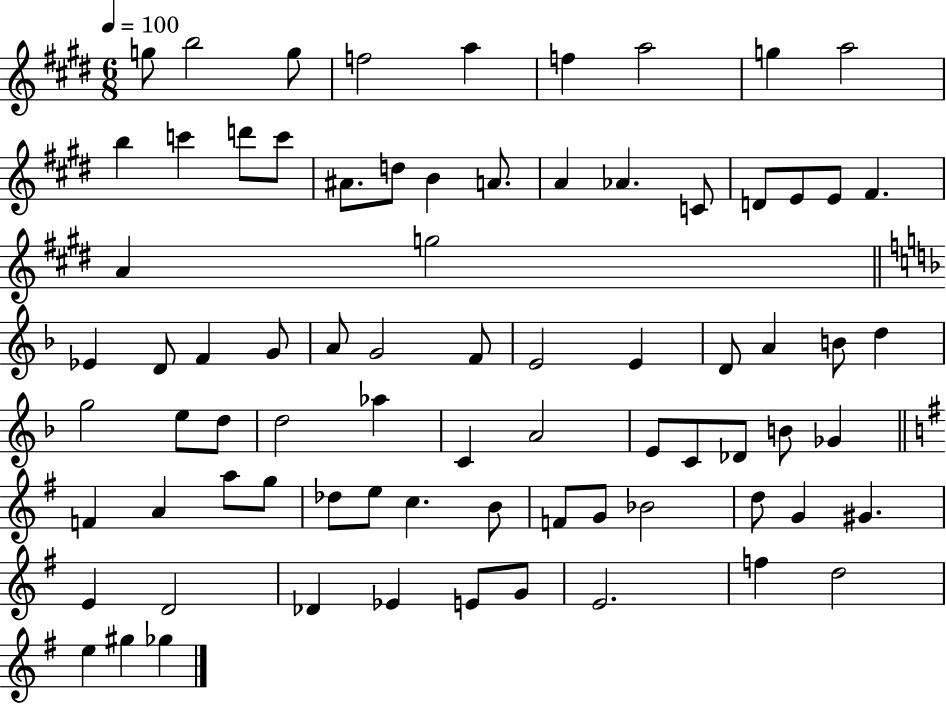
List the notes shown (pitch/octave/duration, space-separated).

G5/e B5/h G5/e F5/h A5/q F5/q A5/h G5/q A5/h B5/q C6/q D6/e C6/e A#4/e. D5/e B4/q A4/e. A4/q Ab4/q. C4/e D4/e E4/e E4/e F#4/q. A4/q G5/h Eb4/q D4/e F4/q G4/e A4/e G4/h F4/e E4/h E4/q D4/e A4/q B4/e D5/q G5/h E5/e D5/e D5/h Ab5/q C4/q A4/h E4/e C4/e Db4/e B4/e Gb4/q F4/q A4/q A5/e G5/e Db5/e E5/e C5/q. B4/e F4/e G4/e Bb4/h D5/e G4/q G#4/q. E4/q D4/h Db4/q Eb4/q E4/e G4/e E4/h. F5/q D5/h E5/q G#5/q Gb5/q